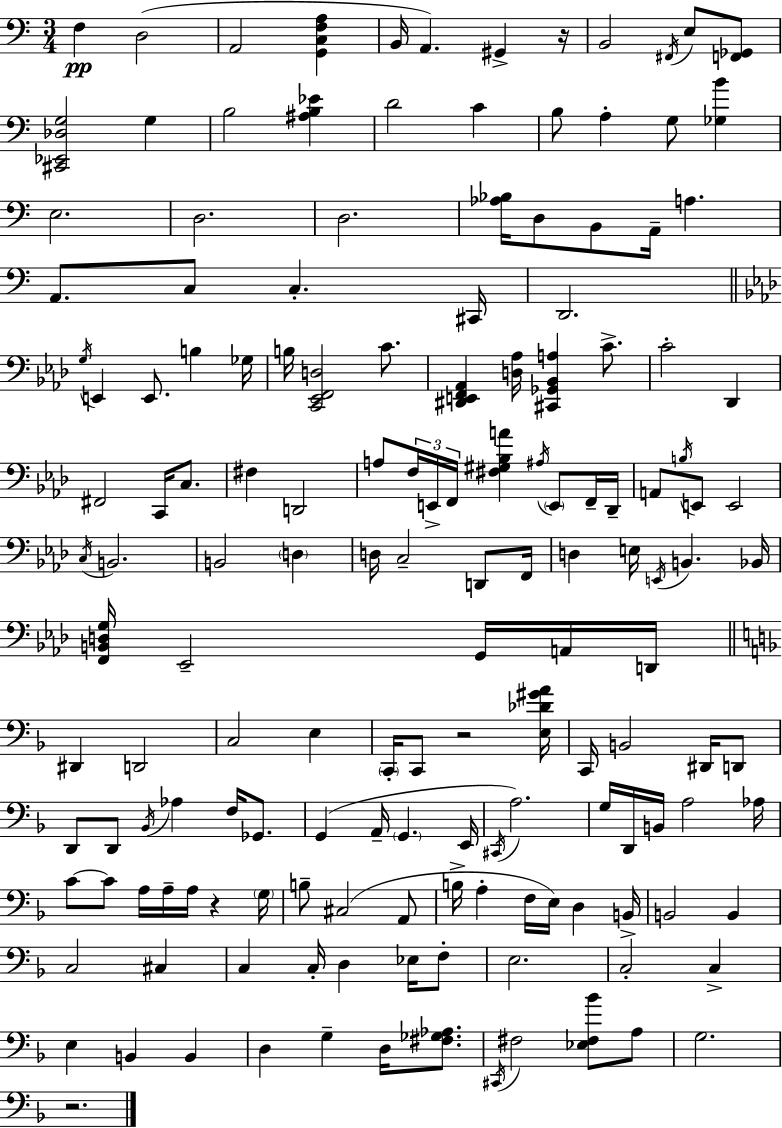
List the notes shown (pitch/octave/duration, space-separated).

F3/q D3/h A2/h [G2,C3,F3,A3]/q B2/s A2/q. G#2/q R/s B2/h {F#2/s} E3/e [F2,Gb2]/e [C#2,Eb2,Db3,G3]/h G3/q B3/h [A#3,B3,Eb4]/q D4/h C4/q B3/e A3/q G3/e [Gb3,B4]/q E3/h. D3/h. D3/h. [Ab3,Bb3]/s D3/e B2/e A2/s A3/q. A2/e. C3/e C3/q. C#2/s D2/h. {G3/s} E2/q E2/e. B3/q Gb3/s B3/s [C2,Eb2,F2,D3]/h C4/e. [D#2,E2,F2,Ab2]/q [D3,Ab3]/s [C#2,Gb2,Bb2,A3]/q C4/e. C4/h Db2/q F#2/h C2/s C3/e. F#3/q D2/h A3/e 3(F3/s E2/s F2/s) [F#3,G#3,Bb3,A4]/q {A#3/s} E2/e F2/s Db2/s A2/e {B3/s} E2/e E2/h {C3/s} B2/h. B2/h D3/q D3/s C3/h D2/e F2/s D3/q E3/s {E2/s} B2/q. Bb2/s [F2,B2,D3,G3]/s Eb2/h G2/s A2/s D2/s D#2/q D2/h C3/h E3/q C2/s C2/e R/h [E3,Db4,G#4,A4]/s C2/s B2/h D#2/s D2/e D2/e D2/e {Bb2/s} Ab3/q F3/s Gb2/e. G2/q A2/s G2/q. E2/s {C#2/s} A3/h. G3/s D2/s B2/s A3/h Ab3/s C4/e C4/e A3/s A3/s A3/s R/q G3/s B3/e C#3/h A2/e B3/s A3/q F3/s E3/s D3/q B2/s B2/h B2/q C3/h C#3/q C3/q C3/s D3/q Eb3/s F3/e E3/h. C3/h C3/q E3/q B2/q B2/q D3/q G3/q D3/s [F#3,Gb3,Ab3]/e. {C#2/s} F#3/h [Eb3,F#3,Bb4]/e A3/e G3/h. R/h.